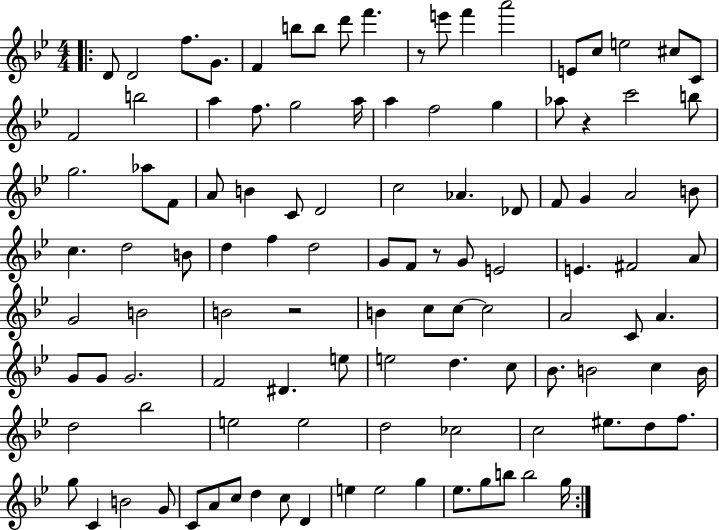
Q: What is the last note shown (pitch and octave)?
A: G5